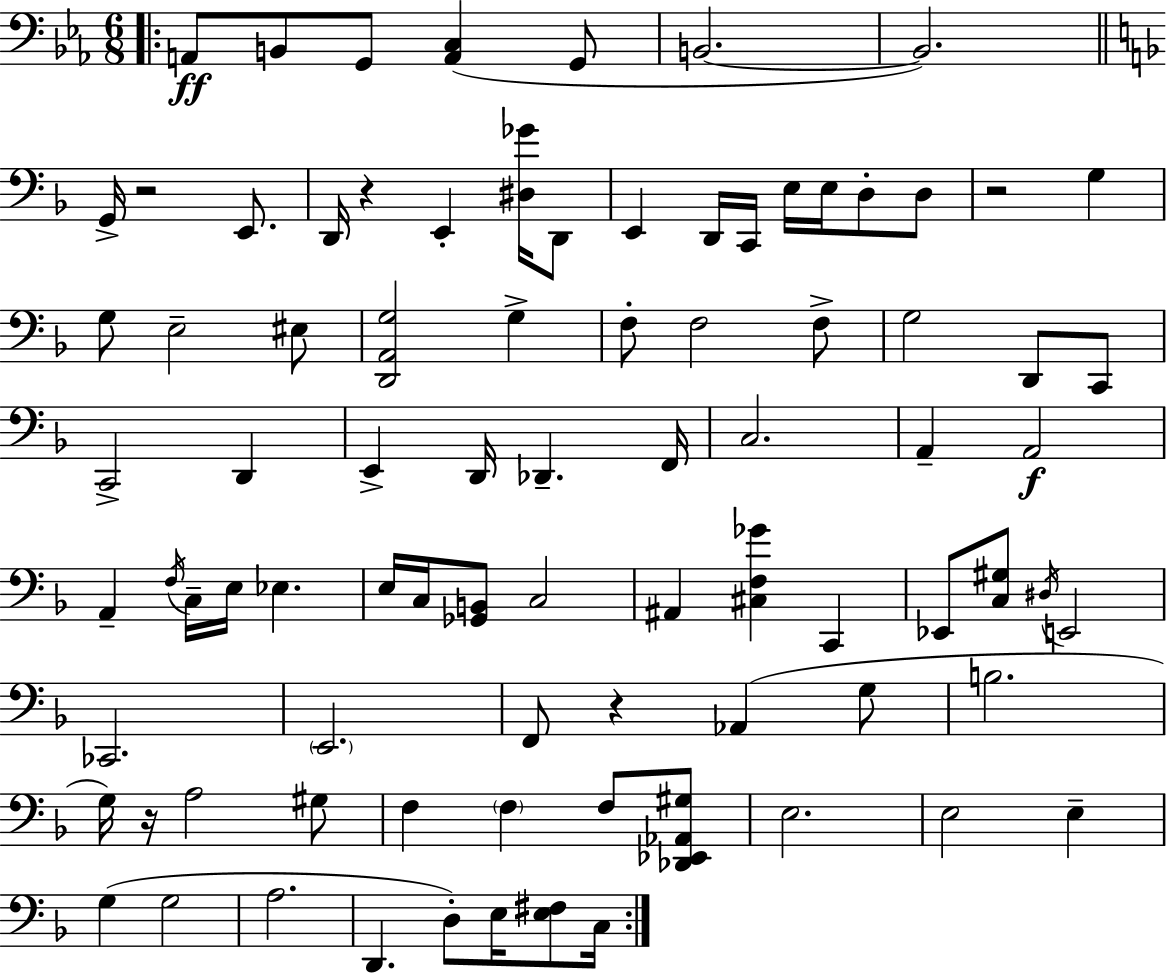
A2/e B2/e G2/e [A2,C3]/q G2/e B2/h. B2/h. G2/s R/h E2/e. D2/s R/q E2/q [D#3,Gb4]/s D2/e E2/q D2/s C2/s E3/s E3/s D3/e D3/e R/h G3/q G3/e E3/h E#3/e [D2,A2,G3]/h G3/q F3/e F3/h F3/e G3/h D2/e C2/e C2/h D2/q E2/q D2/s Db2/q. F2/s C3/h. A2/q A2/h A2/q {F3/s} C3/s E3/s Eb3/q. E3/s C3/s [Gb2,B2]/e C3/h A#2/q [C#3,F3,Gb4]/q C2/q Eb2/e [C3,G#3]/e {D#3/s} E2/h Cb2/h. E2/h. F2/e R/q Ab2/q G3/e B3/h. G3/s R/s A3/h G#3/e F3/q F3/q F3/e [Db2,Eb2,Ab2,G#3]/e E3/h. E3/h E3/q G3/q G3/h A3/h. D2/q. D3/e E3/s [E3,F#3]/e C3/s